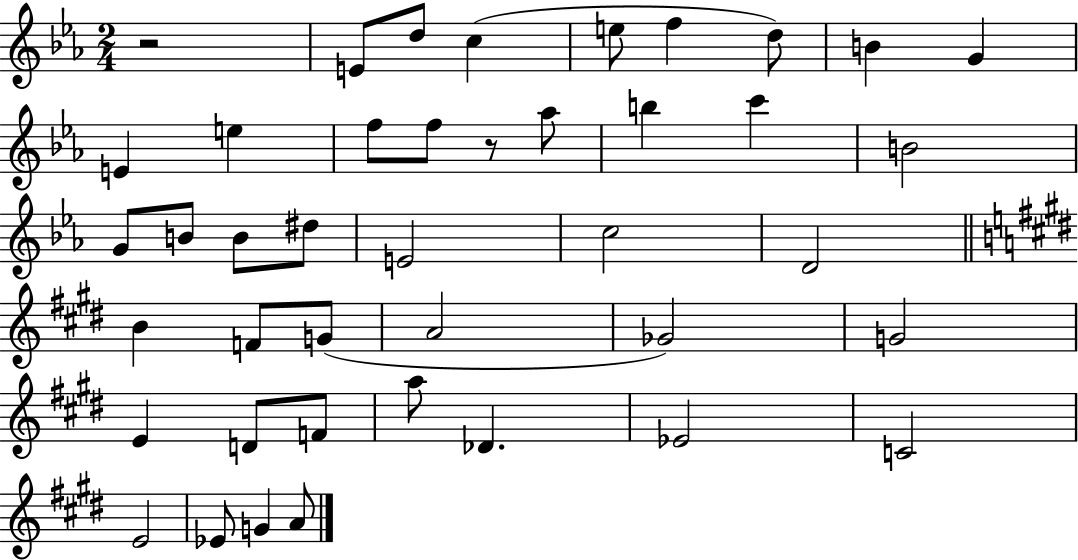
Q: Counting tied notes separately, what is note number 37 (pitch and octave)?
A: E4